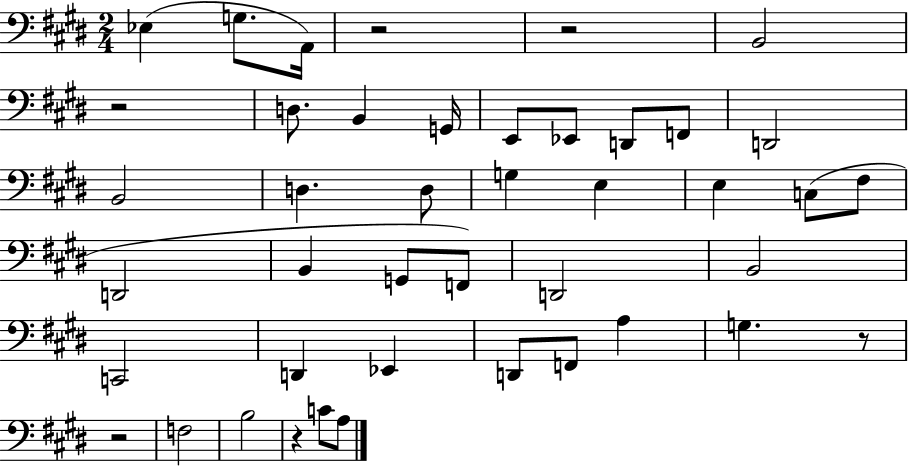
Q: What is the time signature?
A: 2/4